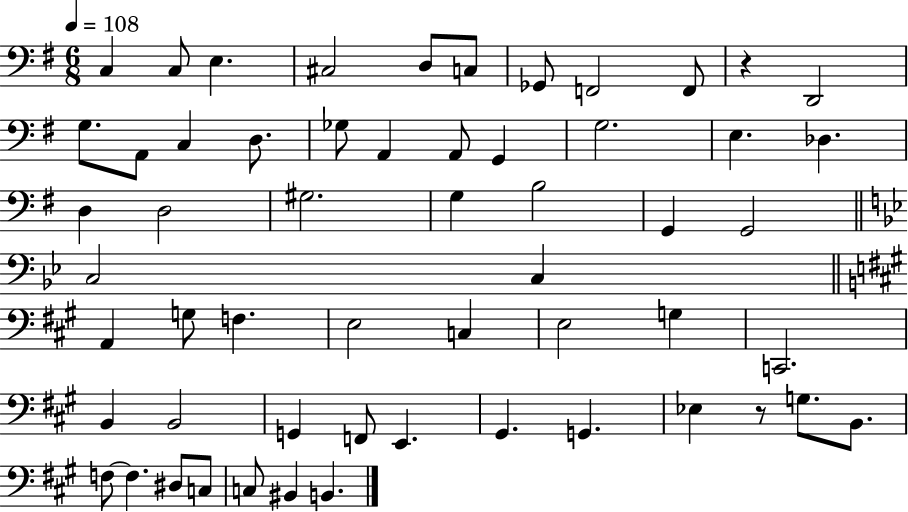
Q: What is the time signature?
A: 6/8